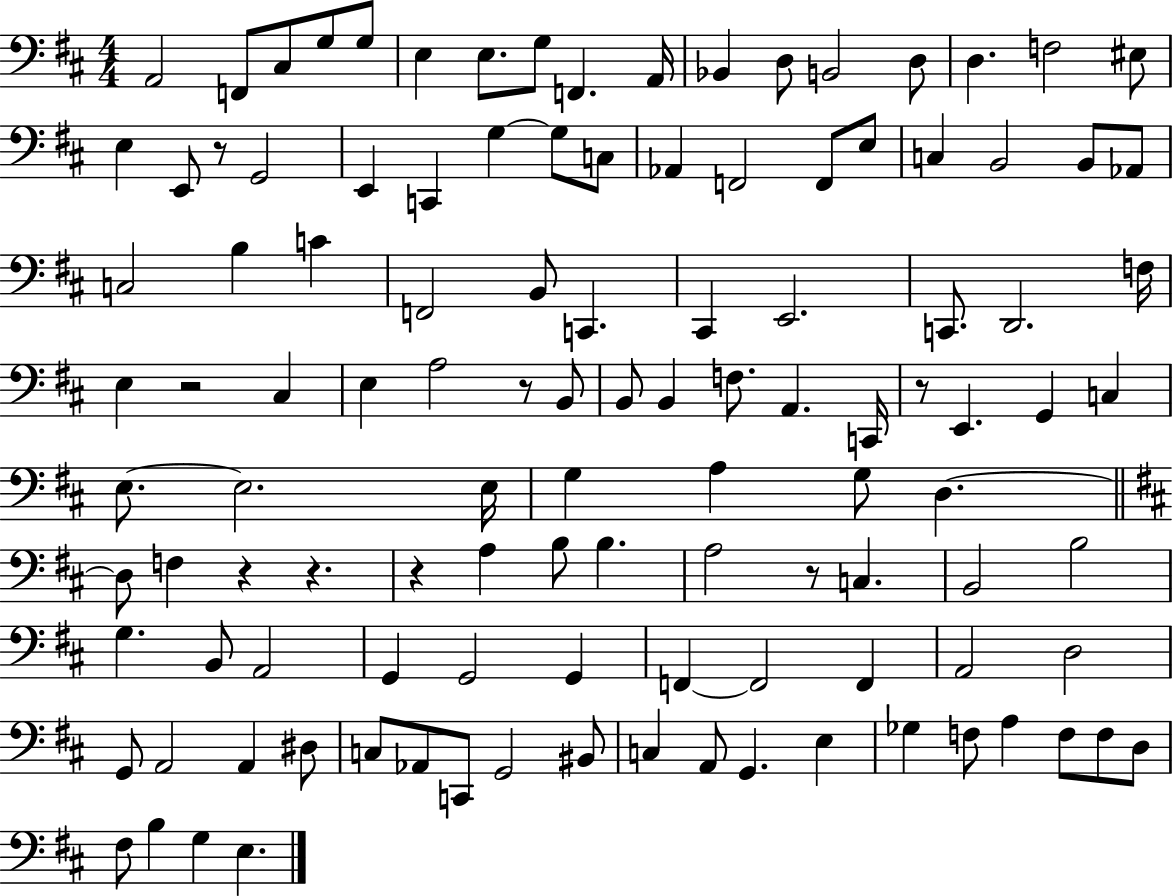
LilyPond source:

{
  \clef bass
  \numericTimeSignature
  \time 4/4
  \key d \major
  a,2 f,8 cis8 g8 g8 | e4 e8. g8 f,4. a,16 | bes,4 d8 b,2 d8 | d4. f2 eis8 | \break e4 e,8 r8 g,2 | e,4 c,4 g4~ g8 c8 | aes,4 f,2 f,8 e8 | c4 b,2 b,8 aes,8 | \break c2 b4 c'4 | f,2 b,8 c,4. | cis,4 e,2. | c,8. d,2. f16 | \break e4 r2 cis4 | e4 a2 r8 b,8 | b,8 b,4 f8. a,4. c,16 | r8 e,4. g,4 c4 | \break e8.~ e2. e16 | g4 a4 g8 d4.~ | \bar "||" \break \key b \minor d8 f4 r4 r4. | r4 a4 b8 b4. | a2 r8 c4. | b,2 b2 | \break g4. b,8 a,2 | g,4 g,2 g,4 | f,4~ f,2 f,4 | a,2 d2 | \break g,8 a,2 a,4 dis8 | c8 aes,8 c,8 g,2 bis,8 | c4 a,8 g,4. e4 | ges4 f8 a4 f8 f8 d8 | \break fis8 b4 g4 e4. | \bar "|."
}